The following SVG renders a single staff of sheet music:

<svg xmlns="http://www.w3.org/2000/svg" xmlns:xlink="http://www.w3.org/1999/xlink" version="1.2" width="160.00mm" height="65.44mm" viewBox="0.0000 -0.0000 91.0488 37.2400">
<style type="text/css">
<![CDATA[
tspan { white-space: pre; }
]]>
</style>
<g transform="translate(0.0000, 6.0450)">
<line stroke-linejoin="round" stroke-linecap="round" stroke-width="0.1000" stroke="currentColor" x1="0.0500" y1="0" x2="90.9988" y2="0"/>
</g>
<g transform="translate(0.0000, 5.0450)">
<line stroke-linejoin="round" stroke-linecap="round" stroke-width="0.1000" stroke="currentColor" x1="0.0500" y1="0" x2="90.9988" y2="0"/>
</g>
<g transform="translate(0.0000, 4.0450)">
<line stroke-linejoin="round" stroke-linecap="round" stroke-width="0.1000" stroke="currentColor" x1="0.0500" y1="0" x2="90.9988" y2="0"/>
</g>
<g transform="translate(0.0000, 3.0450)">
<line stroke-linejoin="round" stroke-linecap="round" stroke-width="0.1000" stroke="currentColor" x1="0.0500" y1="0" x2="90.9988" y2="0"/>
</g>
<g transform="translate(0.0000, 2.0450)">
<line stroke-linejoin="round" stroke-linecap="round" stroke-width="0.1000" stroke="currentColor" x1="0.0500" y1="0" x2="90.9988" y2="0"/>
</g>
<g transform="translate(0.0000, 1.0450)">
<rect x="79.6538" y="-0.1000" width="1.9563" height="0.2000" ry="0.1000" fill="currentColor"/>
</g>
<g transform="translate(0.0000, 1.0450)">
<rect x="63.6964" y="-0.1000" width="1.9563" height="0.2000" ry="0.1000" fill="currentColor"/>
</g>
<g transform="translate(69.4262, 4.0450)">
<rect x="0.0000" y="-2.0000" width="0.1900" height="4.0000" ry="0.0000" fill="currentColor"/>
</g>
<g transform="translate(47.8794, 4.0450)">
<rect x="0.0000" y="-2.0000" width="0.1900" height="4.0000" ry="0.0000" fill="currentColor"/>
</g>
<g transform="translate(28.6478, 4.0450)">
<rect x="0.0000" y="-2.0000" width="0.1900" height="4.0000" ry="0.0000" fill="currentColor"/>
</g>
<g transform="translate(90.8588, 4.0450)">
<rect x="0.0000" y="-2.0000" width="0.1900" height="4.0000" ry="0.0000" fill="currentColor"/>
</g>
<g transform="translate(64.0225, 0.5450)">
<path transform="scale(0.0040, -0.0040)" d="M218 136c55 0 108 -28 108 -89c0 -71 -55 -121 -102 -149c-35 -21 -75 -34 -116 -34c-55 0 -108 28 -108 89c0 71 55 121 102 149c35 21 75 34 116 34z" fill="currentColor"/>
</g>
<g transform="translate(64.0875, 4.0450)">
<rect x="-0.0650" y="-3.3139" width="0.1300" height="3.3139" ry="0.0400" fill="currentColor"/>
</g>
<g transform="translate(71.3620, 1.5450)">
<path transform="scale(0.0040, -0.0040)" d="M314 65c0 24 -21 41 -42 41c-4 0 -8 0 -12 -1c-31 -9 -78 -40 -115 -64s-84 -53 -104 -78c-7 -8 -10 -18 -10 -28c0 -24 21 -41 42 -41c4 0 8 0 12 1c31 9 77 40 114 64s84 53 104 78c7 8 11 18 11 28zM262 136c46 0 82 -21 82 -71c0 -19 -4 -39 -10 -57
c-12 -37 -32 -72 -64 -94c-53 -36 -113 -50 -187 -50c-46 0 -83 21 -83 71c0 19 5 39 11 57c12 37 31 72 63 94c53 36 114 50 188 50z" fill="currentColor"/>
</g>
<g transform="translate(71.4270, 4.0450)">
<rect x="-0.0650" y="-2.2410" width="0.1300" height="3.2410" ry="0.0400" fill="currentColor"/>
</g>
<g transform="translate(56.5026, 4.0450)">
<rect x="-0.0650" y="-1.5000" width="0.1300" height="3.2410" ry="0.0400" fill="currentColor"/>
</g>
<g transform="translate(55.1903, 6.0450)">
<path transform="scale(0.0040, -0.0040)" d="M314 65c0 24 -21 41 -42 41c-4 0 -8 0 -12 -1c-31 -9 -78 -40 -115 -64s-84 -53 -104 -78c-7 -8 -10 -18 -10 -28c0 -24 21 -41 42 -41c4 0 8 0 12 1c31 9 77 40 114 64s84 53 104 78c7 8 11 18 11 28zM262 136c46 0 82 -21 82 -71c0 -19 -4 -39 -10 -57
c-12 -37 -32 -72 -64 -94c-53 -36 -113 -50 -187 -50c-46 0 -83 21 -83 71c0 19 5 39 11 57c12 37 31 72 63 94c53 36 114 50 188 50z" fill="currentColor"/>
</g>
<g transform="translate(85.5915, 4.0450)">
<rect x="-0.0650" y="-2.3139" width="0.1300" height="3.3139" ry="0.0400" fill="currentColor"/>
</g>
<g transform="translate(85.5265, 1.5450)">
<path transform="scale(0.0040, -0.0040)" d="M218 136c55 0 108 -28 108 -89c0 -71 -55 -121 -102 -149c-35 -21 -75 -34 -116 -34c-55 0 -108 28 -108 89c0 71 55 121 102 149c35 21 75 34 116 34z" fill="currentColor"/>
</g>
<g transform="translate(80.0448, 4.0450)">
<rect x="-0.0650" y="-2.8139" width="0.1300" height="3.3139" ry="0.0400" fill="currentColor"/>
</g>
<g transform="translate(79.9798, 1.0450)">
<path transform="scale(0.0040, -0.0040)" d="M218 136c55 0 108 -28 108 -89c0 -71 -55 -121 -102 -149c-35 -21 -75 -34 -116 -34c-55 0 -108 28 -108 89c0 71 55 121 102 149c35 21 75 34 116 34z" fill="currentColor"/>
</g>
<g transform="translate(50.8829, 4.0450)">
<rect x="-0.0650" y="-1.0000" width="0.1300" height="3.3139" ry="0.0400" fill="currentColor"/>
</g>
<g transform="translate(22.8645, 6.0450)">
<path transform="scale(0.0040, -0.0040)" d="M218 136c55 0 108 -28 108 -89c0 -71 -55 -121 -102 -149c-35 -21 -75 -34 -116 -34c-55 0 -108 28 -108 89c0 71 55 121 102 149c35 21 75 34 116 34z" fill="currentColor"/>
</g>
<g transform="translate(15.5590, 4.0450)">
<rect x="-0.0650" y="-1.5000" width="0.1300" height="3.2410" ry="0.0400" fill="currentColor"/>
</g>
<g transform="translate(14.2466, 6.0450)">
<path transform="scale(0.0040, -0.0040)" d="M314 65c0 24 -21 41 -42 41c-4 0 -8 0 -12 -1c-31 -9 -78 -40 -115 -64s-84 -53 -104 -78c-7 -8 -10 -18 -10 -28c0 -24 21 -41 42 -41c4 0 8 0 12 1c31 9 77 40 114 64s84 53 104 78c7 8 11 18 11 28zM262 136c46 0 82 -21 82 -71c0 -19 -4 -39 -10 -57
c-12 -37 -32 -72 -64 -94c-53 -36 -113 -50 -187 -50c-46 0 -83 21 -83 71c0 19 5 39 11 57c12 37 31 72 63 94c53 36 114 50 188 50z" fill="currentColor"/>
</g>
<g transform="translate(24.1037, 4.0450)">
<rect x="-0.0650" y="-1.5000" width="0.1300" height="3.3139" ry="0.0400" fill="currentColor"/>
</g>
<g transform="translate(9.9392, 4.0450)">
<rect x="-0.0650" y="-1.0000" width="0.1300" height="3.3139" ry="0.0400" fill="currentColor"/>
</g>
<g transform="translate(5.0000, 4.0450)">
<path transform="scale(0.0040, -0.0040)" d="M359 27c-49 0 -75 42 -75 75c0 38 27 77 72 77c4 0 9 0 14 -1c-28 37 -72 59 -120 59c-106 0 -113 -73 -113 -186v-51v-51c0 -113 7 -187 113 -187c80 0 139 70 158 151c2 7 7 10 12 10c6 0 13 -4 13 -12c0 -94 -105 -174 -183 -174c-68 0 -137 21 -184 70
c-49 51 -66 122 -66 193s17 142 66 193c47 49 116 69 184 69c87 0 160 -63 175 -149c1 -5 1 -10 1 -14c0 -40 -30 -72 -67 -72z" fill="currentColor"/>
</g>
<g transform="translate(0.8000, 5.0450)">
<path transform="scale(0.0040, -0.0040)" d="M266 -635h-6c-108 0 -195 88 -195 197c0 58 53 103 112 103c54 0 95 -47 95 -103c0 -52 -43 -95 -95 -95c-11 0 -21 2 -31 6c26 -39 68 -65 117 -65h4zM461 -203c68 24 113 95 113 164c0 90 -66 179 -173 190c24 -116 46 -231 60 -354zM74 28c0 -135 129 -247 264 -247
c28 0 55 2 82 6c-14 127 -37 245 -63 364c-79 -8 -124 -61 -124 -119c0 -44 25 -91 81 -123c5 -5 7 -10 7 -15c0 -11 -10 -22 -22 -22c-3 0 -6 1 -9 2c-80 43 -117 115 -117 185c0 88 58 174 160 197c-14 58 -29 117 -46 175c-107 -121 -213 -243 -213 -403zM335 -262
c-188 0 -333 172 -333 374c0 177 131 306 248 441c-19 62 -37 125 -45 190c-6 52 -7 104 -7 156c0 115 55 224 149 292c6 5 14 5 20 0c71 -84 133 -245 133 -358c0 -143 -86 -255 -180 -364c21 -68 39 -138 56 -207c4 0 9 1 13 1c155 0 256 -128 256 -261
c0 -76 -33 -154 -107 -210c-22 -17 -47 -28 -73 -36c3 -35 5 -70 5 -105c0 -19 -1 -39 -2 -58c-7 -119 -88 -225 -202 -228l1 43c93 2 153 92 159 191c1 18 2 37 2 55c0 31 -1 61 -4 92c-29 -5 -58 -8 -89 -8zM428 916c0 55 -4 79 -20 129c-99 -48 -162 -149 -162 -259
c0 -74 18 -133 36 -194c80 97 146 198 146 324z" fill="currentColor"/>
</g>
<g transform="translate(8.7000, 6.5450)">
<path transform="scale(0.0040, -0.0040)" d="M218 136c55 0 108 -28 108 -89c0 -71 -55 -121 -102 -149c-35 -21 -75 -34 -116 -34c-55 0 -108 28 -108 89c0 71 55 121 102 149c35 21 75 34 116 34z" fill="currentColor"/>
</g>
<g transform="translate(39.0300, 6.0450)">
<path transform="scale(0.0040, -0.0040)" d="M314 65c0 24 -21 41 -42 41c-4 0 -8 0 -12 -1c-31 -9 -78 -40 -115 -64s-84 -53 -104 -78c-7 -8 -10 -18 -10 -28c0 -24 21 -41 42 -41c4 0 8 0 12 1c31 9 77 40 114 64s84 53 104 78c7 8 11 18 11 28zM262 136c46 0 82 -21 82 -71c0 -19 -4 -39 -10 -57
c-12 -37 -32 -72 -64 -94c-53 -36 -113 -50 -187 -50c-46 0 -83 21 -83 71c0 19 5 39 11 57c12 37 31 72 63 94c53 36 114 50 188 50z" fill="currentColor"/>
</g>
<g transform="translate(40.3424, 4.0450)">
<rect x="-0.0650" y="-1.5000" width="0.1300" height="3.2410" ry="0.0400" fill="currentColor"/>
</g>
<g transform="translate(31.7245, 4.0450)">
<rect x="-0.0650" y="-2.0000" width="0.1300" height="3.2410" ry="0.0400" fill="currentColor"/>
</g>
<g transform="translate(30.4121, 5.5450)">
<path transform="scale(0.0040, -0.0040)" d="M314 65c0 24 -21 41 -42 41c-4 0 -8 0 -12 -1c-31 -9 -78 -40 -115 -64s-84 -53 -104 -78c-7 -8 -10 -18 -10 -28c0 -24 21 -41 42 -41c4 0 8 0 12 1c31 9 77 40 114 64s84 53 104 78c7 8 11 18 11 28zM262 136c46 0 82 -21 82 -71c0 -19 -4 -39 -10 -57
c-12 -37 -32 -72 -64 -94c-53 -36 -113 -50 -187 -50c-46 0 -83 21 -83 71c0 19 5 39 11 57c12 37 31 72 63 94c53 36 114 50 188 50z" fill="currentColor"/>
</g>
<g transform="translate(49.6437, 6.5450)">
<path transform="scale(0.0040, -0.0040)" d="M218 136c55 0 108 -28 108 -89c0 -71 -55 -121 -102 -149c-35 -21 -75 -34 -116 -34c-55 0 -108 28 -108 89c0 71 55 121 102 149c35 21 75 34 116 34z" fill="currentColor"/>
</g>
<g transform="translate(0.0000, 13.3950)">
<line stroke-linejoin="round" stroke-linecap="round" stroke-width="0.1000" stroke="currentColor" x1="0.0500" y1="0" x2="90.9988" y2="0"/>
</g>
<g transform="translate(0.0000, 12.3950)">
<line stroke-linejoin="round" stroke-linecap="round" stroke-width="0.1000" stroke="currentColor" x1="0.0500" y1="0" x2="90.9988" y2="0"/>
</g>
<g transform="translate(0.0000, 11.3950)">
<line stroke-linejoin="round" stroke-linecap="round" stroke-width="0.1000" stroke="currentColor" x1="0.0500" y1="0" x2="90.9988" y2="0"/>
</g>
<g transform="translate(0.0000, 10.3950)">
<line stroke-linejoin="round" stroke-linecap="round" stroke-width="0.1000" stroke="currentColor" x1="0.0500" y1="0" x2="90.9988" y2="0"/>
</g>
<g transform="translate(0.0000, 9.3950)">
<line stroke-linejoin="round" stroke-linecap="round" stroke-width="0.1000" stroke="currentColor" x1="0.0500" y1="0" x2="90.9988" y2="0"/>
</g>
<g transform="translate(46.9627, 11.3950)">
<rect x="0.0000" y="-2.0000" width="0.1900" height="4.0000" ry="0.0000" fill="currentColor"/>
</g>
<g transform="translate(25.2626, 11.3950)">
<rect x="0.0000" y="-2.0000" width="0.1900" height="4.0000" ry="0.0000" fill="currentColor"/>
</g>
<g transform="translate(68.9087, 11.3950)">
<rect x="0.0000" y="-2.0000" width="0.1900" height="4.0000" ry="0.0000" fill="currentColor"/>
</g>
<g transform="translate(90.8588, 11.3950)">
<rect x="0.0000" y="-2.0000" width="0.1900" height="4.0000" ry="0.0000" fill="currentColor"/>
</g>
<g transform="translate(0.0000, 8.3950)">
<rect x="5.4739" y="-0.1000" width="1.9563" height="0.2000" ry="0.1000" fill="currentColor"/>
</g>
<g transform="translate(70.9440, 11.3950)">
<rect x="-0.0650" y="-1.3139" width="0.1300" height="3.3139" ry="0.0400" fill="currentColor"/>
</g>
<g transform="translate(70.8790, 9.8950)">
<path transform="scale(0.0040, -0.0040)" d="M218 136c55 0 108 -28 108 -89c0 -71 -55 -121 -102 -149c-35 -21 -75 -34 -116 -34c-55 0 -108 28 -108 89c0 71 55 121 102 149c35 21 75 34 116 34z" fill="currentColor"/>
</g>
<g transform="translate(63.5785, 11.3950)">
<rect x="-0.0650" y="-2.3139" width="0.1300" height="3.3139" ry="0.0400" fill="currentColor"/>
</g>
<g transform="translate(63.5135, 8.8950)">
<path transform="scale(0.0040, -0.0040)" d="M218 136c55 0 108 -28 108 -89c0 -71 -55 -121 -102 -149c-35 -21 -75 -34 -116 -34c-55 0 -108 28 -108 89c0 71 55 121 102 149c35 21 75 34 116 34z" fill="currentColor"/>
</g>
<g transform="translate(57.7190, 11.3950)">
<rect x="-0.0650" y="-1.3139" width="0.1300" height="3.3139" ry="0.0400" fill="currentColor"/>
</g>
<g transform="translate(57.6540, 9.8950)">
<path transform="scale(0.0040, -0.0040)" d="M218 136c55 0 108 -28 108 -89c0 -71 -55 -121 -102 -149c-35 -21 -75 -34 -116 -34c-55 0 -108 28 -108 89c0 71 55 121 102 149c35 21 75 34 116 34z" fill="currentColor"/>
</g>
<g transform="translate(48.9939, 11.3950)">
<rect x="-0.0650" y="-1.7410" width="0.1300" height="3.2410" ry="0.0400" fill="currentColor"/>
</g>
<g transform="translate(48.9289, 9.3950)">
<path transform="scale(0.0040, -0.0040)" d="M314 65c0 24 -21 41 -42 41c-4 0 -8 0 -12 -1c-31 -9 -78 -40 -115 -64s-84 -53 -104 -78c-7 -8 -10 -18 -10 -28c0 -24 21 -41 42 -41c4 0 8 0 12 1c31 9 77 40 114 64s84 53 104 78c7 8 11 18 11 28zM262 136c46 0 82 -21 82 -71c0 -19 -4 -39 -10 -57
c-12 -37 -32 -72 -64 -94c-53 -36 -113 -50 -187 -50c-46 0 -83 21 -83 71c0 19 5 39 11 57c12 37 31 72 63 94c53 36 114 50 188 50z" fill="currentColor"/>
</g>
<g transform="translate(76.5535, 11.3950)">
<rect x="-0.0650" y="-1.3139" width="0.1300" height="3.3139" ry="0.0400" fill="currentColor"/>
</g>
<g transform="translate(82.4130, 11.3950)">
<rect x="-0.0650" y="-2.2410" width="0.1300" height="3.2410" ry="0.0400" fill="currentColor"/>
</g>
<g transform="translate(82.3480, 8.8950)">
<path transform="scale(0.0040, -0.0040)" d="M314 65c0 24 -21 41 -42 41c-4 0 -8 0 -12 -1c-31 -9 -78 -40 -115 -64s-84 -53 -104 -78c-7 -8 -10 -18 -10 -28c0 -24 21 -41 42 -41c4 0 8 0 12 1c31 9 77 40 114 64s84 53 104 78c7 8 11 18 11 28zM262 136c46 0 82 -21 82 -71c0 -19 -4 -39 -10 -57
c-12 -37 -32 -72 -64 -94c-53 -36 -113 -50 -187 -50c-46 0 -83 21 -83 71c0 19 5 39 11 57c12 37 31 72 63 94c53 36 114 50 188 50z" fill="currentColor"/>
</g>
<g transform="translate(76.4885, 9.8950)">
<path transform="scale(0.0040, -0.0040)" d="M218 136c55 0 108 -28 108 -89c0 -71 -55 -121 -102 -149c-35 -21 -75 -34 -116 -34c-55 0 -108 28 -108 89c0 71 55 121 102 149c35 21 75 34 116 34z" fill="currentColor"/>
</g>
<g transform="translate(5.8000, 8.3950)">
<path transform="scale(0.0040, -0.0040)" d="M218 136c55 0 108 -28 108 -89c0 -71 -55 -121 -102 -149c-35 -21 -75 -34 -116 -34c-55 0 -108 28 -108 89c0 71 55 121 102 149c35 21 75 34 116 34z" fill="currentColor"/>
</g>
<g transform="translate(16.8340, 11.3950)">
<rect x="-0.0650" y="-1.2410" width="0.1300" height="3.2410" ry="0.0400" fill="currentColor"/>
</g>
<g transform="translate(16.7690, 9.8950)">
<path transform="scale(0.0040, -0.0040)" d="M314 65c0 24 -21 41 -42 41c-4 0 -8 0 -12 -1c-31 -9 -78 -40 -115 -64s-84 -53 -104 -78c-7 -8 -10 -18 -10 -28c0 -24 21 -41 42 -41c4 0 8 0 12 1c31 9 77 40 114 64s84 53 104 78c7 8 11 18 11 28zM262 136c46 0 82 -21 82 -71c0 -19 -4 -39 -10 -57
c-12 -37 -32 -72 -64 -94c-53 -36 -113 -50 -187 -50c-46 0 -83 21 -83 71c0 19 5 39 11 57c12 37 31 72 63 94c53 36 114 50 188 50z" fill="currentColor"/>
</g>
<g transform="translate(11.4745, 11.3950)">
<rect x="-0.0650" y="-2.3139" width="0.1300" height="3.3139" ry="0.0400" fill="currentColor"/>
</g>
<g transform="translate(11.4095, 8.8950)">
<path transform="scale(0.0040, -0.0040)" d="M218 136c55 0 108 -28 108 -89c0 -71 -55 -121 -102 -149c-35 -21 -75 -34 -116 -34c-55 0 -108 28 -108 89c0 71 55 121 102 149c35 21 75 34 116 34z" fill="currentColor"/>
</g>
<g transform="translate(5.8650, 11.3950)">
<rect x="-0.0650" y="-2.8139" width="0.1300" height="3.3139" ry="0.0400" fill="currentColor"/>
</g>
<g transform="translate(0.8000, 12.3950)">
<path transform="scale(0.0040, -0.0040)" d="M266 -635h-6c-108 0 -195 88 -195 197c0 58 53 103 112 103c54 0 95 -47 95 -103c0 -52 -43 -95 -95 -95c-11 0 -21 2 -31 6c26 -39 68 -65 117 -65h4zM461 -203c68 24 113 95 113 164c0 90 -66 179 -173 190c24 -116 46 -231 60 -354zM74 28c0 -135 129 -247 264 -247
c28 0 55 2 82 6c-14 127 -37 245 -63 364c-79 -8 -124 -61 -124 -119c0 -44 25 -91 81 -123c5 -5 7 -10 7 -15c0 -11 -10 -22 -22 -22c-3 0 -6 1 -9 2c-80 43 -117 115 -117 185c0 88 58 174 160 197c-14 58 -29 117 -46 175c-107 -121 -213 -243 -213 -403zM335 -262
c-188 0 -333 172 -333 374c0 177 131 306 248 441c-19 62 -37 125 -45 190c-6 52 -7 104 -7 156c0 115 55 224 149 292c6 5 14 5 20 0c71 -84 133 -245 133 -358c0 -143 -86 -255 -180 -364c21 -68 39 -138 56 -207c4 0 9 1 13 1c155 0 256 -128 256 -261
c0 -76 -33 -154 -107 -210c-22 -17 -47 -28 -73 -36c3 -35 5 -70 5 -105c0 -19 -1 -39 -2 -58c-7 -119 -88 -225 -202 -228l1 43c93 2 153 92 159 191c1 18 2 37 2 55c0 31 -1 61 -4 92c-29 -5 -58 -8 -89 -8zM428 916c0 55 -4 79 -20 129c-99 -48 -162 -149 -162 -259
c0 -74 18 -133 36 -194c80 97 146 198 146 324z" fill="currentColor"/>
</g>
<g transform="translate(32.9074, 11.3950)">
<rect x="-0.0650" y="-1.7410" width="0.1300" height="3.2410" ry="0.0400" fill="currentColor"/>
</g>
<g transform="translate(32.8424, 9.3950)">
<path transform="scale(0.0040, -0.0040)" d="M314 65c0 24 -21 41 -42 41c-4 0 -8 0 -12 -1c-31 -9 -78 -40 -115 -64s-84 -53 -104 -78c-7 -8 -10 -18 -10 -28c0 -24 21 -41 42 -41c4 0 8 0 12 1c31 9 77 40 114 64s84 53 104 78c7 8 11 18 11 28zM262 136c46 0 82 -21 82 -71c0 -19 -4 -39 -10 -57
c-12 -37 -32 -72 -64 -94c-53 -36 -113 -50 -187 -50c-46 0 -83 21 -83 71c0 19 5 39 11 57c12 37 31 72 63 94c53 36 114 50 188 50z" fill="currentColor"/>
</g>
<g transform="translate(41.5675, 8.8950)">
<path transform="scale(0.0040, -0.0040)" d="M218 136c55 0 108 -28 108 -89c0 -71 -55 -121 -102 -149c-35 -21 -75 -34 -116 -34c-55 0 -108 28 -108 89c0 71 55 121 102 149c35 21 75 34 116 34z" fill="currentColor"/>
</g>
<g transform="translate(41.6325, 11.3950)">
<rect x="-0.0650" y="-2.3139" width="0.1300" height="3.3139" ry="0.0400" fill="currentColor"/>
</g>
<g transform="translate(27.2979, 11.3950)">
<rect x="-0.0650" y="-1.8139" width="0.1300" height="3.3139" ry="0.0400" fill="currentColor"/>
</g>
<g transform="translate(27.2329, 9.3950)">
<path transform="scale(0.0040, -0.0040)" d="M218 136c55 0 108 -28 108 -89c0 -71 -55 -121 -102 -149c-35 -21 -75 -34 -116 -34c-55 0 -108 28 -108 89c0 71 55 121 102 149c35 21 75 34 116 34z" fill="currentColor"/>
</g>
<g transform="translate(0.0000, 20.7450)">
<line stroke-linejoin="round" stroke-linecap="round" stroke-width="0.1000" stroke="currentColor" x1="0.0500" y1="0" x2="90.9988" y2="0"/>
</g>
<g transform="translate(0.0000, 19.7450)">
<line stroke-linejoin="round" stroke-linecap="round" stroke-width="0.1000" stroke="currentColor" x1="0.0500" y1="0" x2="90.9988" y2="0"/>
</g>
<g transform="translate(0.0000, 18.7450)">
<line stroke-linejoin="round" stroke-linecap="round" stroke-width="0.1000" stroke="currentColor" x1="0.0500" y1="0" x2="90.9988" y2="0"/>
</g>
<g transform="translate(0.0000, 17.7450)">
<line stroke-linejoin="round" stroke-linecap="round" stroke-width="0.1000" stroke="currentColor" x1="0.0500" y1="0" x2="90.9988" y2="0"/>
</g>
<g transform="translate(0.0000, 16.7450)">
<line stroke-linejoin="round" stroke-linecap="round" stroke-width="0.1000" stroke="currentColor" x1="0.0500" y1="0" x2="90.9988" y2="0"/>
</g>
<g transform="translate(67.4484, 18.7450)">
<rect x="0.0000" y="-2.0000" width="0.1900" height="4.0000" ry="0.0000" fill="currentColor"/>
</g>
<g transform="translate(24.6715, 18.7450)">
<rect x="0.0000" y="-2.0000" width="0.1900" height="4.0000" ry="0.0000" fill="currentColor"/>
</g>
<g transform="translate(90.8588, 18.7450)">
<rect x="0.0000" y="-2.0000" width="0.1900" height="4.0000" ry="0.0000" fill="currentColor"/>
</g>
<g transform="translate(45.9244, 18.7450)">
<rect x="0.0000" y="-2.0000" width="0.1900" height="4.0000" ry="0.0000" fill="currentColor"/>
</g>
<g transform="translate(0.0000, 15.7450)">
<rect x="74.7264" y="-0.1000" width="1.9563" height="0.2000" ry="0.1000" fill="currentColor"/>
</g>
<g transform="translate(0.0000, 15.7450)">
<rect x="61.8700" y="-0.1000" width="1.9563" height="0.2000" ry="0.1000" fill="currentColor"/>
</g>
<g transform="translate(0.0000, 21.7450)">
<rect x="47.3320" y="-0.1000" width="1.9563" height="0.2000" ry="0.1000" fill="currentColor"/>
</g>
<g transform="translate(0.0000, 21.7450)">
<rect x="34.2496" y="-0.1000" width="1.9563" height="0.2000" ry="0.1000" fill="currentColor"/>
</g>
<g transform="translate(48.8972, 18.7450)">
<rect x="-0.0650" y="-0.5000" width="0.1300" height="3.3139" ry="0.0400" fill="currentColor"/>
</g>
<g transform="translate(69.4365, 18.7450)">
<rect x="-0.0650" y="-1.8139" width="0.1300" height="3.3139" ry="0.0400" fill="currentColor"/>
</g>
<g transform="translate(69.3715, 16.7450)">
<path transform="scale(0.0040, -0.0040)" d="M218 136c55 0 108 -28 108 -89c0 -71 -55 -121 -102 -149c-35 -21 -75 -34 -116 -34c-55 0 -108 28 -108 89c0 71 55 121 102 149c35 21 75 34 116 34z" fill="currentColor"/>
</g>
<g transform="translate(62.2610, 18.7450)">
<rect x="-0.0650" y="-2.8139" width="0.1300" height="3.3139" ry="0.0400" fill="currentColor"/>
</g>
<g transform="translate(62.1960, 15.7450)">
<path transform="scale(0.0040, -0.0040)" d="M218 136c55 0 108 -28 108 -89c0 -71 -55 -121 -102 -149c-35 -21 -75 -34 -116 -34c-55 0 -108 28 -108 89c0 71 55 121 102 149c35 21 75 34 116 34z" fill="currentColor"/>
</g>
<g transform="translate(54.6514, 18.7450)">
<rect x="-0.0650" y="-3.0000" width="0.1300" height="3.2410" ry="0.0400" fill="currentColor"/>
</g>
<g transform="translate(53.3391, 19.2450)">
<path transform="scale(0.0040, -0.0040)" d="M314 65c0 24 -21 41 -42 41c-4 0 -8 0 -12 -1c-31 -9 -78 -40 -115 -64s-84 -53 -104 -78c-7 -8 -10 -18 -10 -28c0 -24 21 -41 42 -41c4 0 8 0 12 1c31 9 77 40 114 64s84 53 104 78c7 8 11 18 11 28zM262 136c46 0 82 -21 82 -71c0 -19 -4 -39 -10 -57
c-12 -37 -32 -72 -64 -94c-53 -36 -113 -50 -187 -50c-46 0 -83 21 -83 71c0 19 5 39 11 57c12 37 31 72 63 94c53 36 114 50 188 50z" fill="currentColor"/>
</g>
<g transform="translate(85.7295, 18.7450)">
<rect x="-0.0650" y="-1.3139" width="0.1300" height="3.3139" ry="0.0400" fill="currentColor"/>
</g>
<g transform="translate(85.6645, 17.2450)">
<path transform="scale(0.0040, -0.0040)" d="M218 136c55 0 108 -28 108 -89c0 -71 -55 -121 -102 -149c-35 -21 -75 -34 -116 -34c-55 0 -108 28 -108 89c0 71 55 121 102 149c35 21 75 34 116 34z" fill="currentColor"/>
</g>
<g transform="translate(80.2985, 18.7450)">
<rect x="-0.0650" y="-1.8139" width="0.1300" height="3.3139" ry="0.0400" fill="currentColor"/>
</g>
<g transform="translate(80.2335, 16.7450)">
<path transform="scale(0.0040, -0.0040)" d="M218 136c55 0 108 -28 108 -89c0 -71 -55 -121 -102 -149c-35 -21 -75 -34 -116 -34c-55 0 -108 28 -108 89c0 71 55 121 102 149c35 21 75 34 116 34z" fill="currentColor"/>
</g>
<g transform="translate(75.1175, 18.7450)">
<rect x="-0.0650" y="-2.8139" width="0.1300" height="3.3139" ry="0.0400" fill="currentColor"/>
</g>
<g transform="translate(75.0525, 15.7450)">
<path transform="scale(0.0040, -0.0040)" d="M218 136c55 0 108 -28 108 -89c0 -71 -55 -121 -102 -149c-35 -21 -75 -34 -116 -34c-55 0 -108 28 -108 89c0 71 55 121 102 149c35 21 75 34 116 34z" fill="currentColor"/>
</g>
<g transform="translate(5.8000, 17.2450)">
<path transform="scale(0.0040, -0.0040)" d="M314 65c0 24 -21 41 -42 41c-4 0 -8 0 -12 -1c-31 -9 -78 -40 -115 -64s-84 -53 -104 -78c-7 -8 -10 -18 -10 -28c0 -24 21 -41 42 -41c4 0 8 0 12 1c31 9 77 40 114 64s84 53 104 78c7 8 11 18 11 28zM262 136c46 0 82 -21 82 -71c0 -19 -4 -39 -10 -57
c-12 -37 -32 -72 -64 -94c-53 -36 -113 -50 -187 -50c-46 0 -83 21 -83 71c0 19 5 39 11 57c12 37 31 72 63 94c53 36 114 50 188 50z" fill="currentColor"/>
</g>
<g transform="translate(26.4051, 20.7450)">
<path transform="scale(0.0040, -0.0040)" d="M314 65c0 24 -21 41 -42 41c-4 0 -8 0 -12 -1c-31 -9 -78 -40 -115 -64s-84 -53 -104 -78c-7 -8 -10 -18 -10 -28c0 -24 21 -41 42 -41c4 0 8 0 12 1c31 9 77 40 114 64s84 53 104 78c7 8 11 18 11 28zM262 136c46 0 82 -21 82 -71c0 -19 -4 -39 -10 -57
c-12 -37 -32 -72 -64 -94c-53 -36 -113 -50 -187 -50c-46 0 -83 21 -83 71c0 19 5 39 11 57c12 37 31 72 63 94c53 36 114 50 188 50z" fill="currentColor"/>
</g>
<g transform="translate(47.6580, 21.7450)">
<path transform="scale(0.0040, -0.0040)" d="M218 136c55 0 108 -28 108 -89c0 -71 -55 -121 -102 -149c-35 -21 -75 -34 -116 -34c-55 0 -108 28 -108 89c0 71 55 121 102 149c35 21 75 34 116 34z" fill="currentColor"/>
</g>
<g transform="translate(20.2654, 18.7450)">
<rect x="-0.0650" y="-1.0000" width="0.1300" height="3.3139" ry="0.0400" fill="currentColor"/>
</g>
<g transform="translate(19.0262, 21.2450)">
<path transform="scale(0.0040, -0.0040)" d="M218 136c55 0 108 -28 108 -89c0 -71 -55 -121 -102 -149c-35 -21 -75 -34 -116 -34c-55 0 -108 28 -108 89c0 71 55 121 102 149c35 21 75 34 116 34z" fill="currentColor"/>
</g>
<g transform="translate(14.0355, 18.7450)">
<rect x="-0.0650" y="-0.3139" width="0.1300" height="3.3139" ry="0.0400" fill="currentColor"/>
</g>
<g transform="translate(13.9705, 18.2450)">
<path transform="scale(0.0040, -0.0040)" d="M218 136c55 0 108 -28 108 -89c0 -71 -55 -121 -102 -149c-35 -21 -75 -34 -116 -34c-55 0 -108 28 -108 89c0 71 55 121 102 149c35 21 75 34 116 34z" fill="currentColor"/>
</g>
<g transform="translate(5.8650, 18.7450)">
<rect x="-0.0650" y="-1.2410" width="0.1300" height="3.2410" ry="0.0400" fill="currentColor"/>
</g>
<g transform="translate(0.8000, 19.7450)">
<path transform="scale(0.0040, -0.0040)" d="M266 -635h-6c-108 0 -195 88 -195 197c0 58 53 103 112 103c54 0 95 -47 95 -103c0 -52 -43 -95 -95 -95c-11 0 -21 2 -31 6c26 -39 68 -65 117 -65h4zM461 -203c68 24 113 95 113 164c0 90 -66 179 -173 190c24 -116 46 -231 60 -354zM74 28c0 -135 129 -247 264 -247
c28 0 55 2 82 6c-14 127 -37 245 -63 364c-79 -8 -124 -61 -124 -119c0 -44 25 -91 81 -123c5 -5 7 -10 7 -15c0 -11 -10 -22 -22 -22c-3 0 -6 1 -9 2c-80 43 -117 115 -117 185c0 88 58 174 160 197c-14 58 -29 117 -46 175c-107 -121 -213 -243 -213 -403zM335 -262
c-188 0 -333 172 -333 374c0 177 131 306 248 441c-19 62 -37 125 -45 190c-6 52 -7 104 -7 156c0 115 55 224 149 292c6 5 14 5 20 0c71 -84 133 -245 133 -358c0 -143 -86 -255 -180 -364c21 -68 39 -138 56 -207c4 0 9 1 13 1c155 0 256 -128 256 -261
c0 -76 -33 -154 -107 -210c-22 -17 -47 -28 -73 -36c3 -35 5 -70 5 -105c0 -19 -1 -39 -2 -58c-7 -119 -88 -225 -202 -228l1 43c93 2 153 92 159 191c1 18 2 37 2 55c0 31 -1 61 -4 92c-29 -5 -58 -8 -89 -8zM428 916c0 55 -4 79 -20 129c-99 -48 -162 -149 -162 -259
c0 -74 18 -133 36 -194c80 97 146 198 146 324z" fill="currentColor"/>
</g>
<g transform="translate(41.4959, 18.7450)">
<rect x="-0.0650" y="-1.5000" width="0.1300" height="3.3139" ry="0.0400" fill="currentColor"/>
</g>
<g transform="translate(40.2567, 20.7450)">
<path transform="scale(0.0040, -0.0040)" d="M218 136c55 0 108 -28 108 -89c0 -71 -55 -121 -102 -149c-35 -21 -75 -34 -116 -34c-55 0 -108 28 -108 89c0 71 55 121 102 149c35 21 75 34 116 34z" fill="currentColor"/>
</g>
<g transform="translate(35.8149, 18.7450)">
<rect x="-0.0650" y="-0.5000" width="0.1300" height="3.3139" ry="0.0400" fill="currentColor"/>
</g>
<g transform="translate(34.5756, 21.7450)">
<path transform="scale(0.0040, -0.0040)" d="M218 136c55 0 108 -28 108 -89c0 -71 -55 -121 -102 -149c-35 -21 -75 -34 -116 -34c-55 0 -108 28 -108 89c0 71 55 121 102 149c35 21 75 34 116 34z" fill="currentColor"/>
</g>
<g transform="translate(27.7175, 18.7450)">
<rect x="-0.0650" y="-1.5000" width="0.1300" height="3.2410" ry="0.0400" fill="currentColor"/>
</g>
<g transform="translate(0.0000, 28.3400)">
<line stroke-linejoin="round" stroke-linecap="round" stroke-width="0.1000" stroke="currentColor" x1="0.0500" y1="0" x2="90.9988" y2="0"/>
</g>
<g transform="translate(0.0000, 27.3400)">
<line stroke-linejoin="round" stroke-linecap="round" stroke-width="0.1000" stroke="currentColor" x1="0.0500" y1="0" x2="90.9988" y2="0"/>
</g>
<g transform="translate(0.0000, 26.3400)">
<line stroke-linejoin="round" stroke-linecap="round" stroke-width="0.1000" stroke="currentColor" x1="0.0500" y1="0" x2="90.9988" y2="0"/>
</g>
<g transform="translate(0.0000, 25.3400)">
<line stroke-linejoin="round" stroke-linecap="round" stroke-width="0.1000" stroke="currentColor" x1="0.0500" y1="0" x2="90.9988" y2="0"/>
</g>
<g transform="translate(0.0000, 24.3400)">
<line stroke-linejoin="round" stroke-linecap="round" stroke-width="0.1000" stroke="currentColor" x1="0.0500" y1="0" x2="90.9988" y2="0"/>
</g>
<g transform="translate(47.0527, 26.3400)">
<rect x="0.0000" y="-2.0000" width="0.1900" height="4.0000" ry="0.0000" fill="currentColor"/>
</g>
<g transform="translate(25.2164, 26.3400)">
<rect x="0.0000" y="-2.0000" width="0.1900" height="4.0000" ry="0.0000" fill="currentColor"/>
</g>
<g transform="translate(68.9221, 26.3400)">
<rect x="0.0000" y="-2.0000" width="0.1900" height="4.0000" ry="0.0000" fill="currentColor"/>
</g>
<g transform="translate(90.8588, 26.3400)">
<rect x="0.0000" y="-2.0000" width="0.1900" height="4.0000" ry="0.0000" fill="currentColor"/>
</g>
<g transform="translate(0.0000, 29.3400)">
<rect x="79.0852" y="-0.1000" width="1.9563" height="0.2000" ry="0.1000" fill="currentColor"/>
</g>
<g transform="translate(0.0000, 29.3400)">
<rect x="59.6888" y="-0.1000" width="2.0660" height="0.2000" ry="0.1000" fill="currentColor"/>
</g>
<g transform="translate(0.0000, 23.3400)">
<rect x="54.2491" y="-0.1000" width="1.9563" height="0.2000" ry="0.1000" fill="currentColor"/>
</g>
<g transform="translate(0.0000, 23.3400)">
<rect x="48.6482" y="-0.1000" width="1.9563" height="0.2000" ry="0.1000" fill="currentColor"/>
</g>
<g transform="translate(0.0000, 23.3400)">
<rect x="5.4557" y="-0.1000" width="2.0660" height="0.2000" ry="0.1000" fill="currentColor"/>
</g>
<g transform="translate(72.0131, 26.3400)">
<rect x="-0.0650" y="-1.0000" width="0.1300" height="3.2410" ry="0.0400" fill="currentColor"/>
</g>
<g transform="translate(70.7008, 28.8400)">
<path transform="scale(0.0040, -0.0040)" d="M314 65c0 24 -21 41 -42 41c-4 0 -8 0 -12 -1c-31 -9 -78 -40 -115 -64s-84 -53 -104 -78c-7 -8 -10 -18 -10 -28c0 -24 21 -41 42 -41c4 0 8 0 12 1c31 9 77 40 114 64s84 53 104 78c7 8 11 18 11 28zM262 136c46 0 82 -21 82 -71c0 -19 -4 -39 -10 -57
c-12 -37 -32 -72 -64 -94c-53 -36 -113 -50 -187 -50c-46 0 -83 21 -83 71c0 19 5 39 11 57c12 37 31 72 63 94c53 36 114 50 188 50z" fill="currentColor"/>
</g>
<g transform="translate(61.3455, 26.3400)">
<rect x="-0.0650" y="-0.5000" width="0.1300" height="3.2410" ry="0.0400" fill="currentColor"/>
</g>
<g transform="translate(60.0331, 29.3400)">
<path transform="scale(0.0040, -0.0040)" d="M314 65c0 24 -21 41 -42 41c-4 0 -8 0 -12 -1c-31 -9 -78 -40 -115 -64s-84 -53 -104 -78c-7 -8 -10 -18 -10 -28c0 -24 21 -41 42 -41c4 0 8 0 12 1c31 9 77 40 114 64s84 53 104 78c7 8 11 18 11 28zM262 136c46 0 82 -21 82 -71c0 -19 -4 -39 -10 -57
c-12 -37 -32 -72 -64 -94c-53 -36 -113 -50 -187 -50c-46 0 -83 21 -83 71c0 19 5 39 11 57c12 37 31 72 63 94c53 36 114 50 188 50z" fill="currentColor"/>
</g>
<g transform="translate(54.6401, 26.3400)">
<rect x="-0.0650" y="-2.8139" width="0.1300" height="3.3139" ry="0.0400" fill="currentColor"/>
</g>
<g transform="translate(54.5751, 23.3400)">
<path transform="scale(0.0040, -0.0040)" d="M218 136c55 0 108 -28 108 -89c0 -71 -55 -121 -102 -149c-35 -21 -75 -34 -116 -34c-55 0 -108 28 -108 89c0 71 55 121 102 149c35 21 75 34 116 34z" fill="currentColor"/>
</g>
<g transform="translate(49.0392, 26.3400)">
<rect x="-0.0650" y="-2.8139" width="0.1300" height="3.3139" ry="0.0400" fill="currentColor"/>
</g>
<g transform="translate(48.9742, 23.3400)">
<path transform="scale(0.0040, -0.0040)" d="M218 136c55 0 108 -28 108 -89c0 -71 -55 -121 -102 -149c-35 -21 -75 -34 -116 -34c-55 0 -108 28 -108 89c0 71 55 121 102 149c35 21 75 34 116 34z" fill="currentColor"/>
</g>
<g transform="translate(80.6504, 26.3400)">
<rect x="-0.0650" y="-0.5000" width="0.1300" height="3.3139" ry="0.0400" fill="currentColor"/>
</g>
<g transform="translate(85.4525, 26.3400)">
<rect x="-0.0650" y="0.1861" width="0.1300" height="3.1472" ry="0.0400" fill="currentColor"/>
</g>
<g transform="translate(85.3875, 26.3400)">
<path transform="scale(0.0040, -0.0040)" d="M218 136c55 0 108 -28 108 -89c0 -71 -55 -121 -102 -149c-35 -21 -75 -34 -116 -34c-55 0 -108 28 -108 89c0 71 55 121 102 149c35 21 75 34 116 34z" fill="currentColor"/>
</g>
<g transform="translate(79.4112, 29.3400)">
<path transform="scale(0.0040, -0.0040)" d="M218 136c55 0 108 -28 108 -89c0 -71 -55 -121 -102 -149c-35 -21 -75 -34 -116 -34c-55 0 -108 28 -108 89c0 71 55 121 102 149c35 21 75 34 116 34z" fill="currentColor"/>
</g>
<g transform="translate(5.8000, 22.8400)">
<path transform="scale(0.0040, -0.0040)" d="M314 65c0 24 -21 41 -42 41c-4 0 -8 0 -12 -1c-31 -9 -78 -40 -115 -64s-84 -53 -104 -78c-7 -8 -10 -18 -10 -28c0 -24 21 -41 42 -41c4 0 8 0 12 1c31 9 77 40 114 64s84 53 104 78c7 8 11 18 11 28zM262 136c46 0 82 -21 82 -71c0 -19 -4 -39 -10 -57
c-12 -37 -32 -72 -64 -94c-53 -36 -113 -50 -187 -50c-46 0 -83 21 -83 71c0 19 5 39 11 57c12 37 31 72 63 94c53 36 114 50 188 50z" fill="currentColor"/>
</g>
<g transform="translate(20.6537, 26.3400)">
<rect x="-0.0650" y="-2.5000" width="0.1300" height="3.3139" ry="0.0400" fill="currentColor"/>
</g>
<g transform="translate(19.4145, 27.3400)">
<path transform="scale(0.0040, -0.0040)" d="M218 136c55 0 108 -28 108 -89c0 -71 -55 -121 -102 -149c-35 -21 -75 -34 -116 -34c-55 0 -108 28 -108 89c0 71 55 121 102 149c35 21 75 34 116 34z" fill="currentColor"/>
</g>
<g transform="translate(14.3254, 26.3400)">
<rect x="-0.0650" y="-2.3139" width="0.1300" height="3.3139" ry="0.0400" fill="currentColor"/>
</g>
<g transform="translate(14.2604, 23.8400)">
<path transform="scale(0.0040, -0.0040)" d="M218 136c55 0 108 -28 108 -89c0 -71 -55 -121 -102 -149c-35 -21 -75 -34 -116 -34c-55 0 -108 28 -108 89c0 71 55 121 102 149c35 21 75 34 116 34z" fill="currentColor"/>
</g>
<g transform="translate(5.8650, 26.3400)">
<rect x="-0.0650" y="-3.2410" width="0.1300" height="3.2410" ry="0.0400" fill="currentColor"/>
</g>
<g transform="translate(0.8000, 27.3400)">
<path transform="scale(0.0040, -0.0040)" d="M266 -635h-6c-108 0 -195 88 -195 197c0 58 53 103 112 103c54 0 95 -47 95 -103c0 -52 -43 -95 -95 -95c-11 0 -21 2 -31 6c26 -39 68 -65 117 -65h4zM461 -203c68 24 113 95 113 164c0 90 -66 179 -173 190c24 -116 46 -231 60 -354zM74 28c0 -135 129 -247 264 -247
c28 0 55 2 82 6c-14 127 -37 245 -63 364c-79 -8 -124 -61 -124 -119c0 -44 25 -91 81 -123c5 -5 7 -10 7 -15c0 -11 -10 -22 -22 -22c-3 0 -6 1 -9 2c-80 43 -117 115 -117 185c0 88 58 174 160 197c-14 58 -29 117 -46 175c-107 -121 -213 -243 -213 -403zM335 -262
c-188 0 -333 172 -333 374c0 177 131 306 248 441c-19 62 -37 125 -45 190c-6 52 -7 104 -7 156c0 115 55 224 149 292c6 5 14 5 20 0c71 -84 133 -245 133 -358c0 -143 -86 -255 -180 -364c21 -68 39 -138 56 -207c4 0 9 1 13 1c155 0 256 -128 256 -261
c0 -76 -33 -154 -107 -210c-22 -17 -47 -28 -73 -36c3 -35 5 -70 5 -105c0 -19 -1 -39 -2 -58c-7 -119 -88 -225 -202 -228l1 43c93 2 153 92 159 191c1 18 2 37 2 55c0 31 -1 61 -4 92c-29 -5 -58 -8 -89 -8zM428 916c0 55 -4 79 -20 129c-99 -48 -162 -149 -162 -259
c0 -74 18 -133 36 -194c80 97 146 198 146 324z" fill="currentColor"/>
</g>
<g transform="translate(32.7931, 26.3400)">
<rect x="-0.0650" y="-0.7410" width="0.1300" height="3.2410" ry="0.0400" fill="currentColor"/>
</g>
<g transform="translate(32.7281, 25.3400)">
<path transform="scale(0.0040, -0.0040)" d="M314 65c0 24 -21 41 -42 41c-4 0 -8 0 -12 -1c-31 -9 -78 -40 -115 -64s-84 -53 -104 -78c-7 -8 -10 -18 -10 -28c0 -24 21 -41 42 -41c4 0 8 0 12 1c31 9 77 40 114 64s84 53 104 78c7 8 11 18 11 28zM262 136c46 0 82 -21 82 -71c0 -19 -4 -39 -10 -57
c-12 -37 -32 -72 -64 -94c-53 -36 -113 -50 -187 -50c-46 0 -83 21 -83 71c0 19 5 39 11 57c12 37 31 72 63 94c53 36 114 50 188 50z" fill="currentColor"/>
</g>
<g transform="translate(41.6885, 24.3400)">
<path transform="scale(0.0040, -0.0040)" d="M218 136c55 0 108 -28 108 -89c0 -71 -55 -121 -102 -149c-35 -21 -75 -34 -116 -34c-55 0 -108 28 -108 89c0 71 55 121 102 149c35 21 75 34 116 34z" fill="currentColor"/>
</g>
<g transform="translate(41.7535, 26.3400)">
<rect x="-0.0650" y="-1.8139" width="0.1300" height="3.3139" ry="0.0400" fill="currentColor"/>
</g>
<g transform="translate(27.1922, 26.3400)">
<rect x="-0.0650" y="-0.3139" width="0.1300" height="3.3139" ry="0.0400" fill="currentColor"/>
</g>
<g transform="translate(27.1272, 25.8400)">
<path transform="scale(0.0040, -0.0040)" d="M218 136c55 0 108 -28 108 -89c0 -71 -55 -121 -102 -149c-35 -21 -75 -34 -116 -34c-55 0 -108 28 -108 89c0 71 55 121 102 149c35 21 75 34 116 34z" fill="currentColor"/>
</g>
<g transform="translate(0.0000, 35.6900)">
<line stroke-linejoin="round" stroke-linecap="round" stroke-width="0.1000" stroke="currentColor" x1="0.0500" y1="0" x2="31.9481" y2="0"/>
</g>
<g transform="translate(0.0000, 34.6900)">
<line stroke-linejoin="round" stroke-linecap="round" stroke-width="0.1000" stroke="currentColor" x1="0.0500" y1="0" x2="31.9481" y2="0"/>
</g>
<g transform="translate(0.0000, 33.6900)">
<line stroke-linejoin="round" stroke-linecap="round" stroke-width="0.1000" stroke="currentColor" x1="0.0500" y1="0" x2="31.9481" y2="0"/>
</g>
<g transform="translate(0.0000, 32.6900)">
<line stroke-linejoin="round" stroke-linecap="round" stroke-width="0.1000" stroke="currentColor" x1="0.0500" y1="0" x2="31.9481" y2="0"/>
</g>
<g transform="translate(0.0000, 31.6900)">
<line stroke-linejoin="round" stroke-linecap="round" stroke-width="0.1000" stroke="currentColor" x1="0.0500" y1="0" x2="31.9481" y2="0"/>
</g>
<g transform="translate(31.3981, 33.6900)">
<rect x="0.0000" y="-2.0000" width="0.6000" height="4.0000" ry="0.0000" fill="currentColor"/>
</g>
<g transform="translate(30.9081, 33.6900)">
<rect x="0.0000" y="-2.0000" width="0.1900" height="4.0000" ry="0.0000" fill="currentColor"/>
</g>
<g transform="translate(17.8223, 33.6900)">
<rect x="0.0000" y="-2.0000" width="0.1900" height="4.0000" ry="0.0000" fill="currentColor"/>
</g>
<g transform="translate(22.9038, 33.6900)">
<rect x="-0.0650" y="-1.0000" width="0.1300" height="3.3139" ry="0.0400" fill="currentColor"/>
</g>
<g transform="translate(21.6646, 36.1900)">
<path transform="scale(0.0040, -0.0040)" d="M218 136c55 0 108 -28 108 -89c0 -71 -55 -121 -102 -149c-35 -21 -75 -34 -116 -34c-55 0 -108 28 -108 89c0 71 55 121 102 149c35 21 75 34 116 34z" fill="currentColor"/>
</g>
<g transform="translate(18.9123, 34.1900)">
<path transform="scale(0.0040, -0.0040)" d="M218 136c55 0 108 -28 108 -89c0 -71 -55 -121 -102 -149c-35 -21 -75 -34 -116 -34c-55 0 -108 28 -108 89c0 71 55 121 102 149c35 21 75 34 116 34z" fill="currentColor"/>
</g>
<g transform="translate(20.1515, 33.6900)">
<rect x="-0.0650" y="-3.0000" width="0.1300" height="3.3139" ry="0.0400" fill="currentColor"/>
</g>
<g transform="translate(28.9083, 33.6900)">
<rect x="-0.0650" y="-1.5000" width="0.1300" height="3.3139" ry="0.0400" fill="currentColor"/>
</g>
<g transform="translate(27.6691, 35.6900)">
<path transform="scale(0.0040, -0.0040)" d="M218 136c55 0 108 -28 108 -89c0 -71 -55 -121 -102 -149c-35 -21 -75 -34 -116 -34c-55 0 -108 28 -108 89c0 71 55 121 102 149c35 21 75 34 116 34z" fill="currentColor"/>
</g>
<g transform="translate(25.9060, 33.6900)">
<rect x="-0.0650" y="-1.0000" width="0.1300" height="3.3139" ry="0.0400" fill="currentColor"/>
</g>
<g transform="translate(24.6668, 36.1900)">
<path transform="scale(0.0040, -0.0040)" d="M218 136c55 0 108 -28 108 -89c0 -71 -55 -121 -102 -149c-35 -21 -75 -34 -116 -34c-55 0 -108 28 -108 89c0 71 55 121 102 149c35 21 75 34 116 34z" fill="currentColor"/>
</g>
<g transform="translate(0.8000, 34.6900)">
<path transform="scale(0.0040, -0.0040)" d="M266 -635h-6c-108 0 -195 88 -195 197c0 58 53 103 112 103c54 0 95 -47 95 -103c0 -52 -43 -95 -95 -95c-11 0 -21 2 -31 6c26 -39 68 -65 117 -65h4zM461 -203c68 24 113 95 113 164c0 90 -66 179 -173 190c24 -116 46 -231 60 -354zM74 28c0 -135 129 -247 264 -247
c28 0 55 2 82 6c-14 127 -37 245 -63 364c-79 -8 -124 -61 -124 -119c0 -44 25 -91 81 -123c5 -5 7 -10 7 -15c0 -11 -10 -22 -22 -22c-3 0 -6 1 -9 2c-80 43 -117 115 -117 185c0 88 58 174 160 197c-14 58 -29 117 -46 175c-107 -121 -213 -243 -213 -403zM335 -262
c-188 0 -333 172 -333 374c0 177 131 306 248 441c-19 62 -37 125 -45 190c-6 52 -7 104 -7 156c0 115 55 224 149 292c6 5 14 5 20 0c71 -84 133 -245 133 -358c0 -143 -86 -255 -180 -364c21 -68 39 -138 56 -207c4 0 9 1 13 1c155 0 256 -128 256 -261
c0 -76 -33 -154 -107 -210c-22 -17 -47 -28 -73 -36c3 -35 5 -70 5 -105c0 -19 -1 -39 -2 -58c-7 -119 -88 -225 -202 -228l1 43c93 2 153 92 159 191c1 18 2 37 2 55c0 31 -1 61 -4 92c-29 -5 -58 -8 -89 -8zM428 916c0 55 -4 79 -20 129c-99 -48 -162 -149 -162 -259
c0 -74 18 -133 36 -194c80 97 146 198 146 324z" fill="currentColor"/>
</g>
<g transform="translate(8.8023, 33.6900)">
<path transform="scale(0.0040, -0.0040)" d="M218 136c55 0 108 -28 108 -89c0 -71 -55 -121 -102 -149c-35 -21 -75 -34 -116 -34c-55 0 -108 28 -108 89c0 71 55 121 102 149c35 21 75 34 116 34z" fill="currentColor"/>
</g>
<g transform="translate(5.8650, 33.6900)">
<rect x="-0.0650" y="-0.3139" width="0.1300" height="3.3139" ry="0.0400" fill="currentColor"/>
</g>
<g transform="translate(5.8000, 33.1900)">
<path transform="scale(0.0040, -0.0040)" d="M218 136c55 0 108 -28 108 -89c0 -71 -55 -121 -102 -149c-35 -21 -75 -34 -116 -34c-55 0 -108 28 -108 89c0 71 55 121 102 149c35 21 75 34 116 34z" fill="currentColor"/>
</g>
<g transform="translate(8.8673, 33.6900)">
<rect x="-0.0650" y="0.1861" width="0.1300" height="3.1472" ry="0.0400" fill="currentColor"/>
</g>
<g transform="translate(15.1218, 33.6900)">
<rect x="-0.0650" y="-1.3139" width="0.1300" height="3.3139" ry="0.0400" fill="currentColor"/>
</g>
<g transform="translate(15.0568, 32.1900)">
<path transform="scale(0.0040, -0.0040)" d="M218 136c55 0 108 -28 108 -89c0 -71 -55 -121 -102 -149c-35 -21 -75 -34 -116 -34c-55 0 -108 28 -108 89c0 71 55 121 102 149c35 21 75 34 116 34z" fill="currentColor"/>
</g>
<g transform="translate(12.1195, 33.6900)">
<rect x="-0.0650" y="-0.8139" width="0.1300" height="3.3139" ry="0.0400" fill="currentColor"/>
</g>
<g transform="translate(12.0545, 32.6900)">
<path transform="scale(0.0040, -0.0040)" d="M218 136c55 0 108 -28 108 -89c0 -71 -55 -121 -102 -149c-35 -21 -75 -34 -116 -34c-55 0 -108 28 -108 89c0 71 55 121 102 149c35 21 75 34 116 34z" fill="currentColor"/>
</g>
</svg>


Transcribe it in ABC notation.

X:1
T:
M:C
L:1/8
K:C
D2 E4 E2 | F4 E4 | D2 E4 b2 | g4 a2 g2 |
a2 g2 e4 | f2 f4 g2 | f4 e2 g2 | e2 e2 g4 |
e4 c2 D2 | E4 C2 E2 | C2 A4 a2 | f2 a2 f2 e2 |
b4 g2 G2 | c2 d4 f2 | a2 a2 C4 | D4 C2 B2 |
c2 B2 d2 e2 | A2 D2 D2 E2 |]